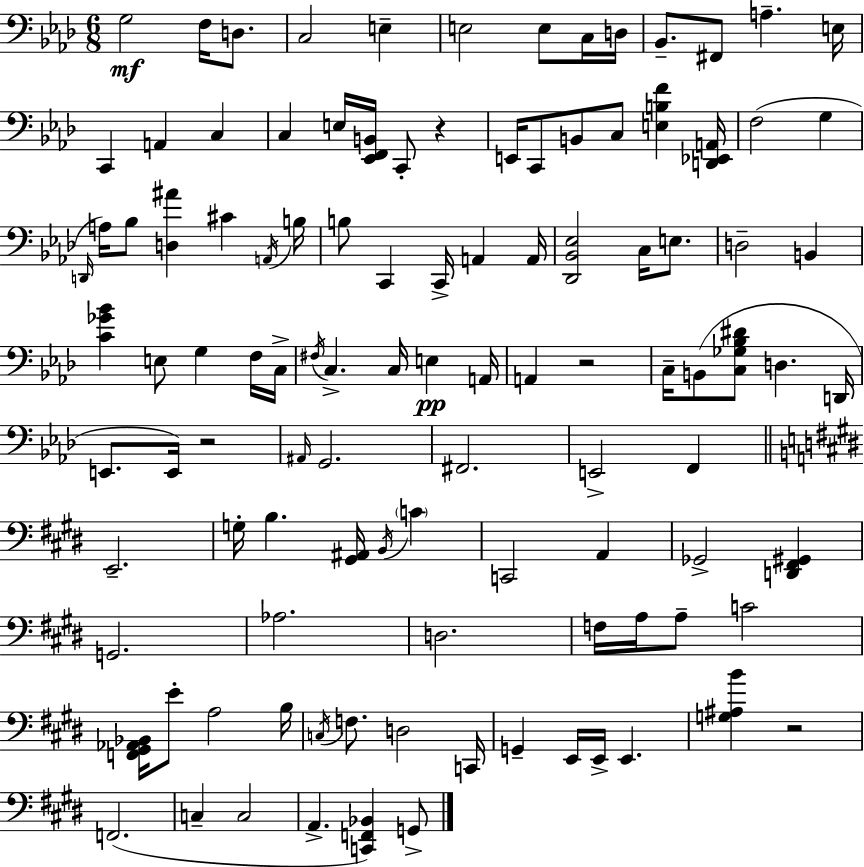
X:1
T:
M:6/8
L:1/8
K:Fm clef=bass
!mf!G,4 F,/2 =D,3/2 | C,4 !tenuto!=E,2 | =E,4 =E, C,/2 =D,/2 | !tenuto!B,,3/2 ^F,, !tenuto!=A,3 =E,/2 |
C,,2 =A,,2 C,2 | C,2 =E,/2 [_E,,F,,=B,,]/2 .C,, z2 | =E,,/2 C,, =B,, C, [=E,=B,F]2 [=D,,_E,,=A,,]/2 | (F,4 G,2 |
{=D,,/2} =A,/2) B, [=D,^A]2 ^C2 {/=A,,/2} =B,/2 | =B, C,,2 !accent!C,,/2 =A,,2 =A,,/2 | [D,,B,,E,]4 C,/2 =E,3/2 | !tenuto!=D,4 =B,,2 |
[C_GB]2 =E, =G,2 F,/2 !accent!C,/2 | {/^F,/2} !accent!C,3 C,/2 !pp!=E,2 =A,,/2 | =A,,2 z4 | !tenuto!C,/2 (=B,, [C,_G,_B,^D] =D,3 =D,,/2 |
=E,,3/2 =E,,/2) z4 | {^A,,/2} G,,6 | ^F,,6 | !accent!=E,,4 F,,2 ||
K:E clef=bass
!tenuto!E,,6 | .=G,/2 B,3 [^G,,^A,,]/2 {/B,,/2} =C2 | =C,,4 A,,2 | !accent!_G,,4 [=D,,F,,^G,,]2 |
=G,,6 | _A,6 | =D,6 | =F,/2 A,/2 !tenuto!A, =C4 |
[=F,,G,,_A,,_B,,]/2 .E =A,4 =B,/2 | {/=C,/2} =F,3/2 =D,4 =C,,/2 | !tenuto!=G,,2 E,,/2 !accent!E,,/2 E,,3 | [=G,^A,B]2 z4 |
(=F,,6 | !tenuto!=C,2 =C,4 | !accent!A,,3 [=C,,=F,,_B,,]2) !accent!=G,, |]